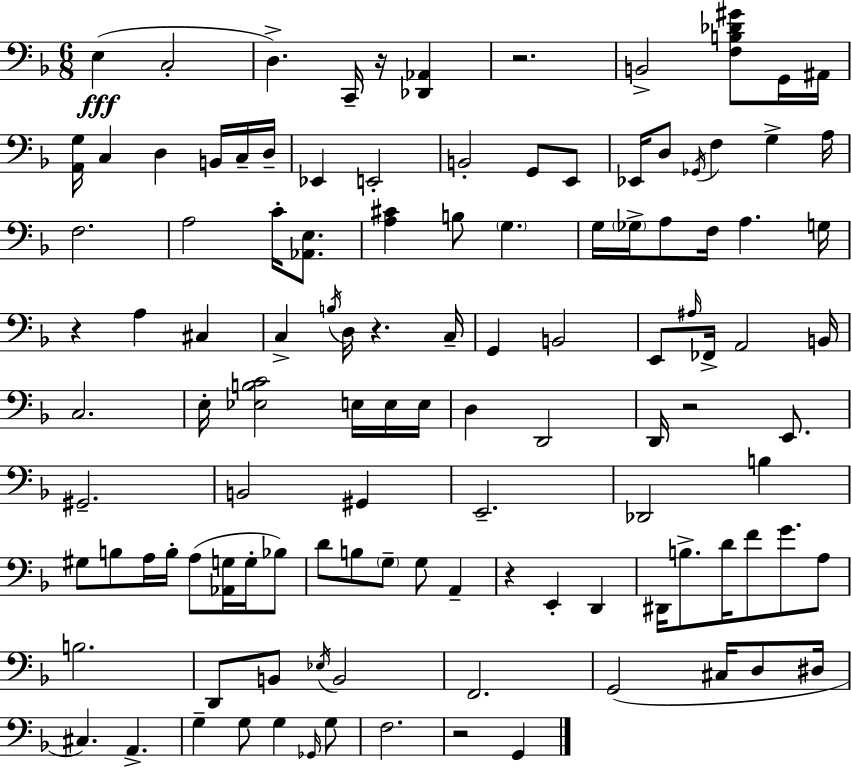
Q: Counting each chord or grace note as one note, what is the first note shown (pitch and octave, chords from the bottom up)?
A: E3